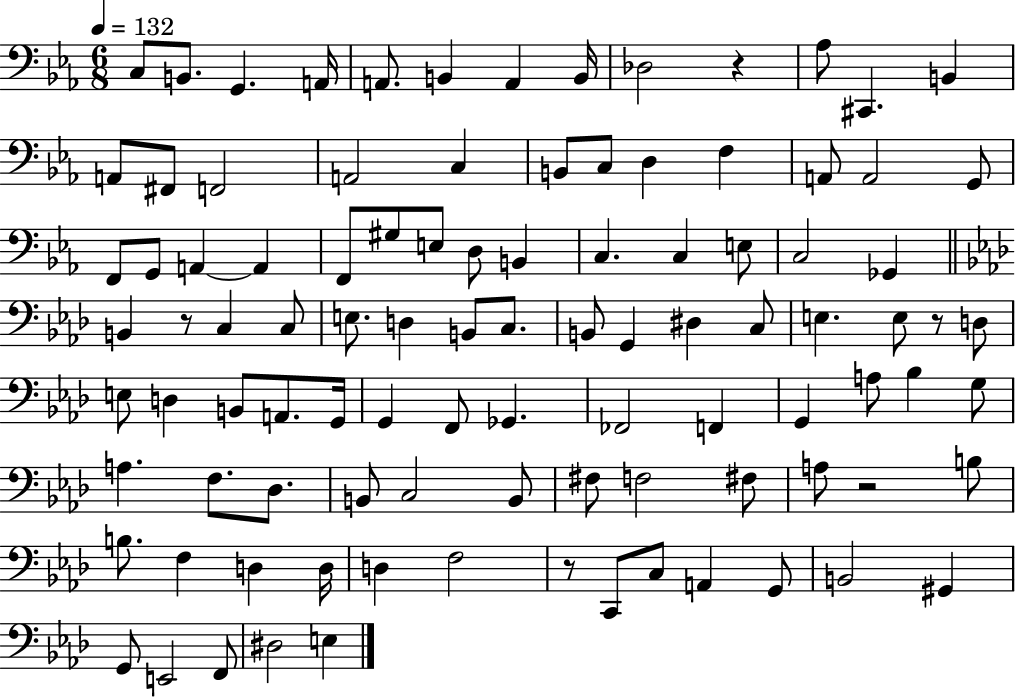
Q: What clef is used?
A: bass